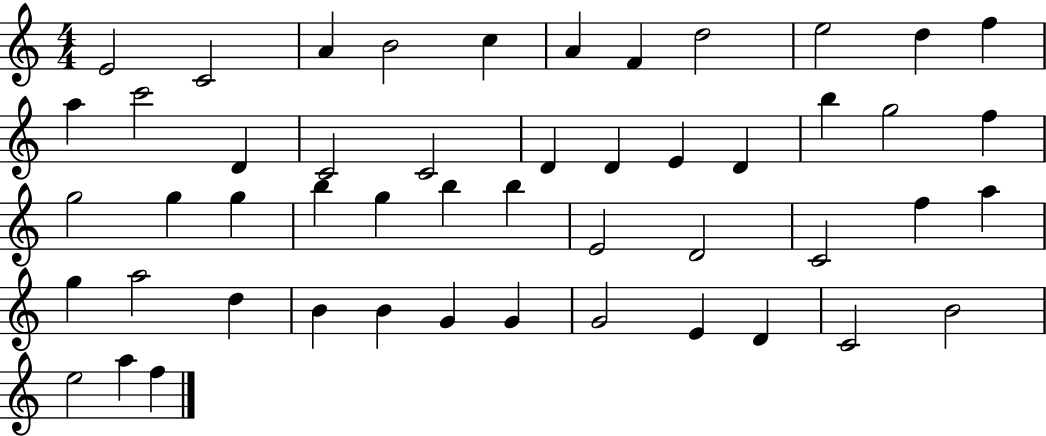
{
  \clef treble
  \numericTimeSignature
  \time 4/4
  \key c \major
  e'2 c'2 | a'4 b'2 c''4 | a'4 f'4 d''2 | e''2 d''4 f''4 | \break a''4 c'''2 d'4 | c'2 c'2 | d'4 d'4 e'4 d'4 | b''4 g''2 f''4 | \break g''2 g''4 g''4 | b''4 g''4 b''4 b''4 | e'2 d'2 | c'2 f''4 a''4 | \break g''4 a''2 d''4 | b'4 b'4 g'4 g'4 | g'2 e'4 d'4 | c'2 b'2 | \break e''2 a''4 f''4 | \bar "|."
}